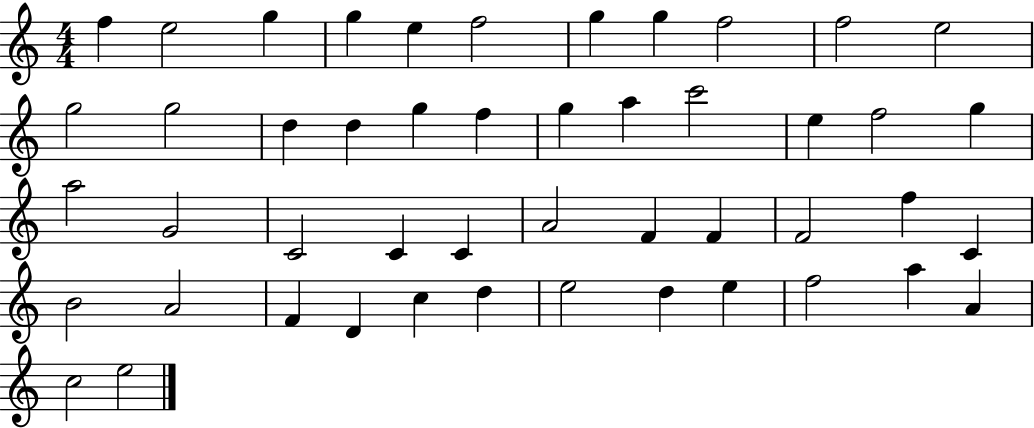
X:1
T:
M:4/4
L:1/8
K:C
f2 e4 g2 | g2 e2 f4 | g2 g2 f4 | f4 e4 |
g4 g4 | d2 d2 g2 f2 | g2 a2 c'4 | e2 f4 g2 |
a4 G4 | C4 C2 C2 | A4 F2 F2 | F4 f2 C2 |
B4 A4 | F2 D2 c2 d2 | e4 d2 e2 | f4 a2 A2 |
c4 e4 |]